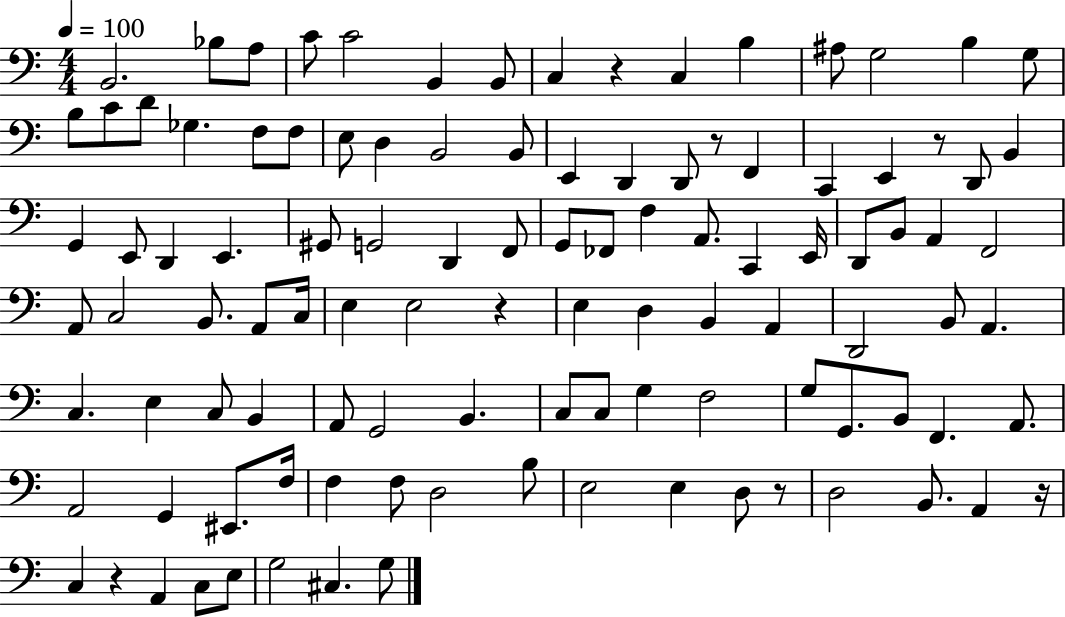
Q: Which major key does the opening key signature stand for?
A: C major